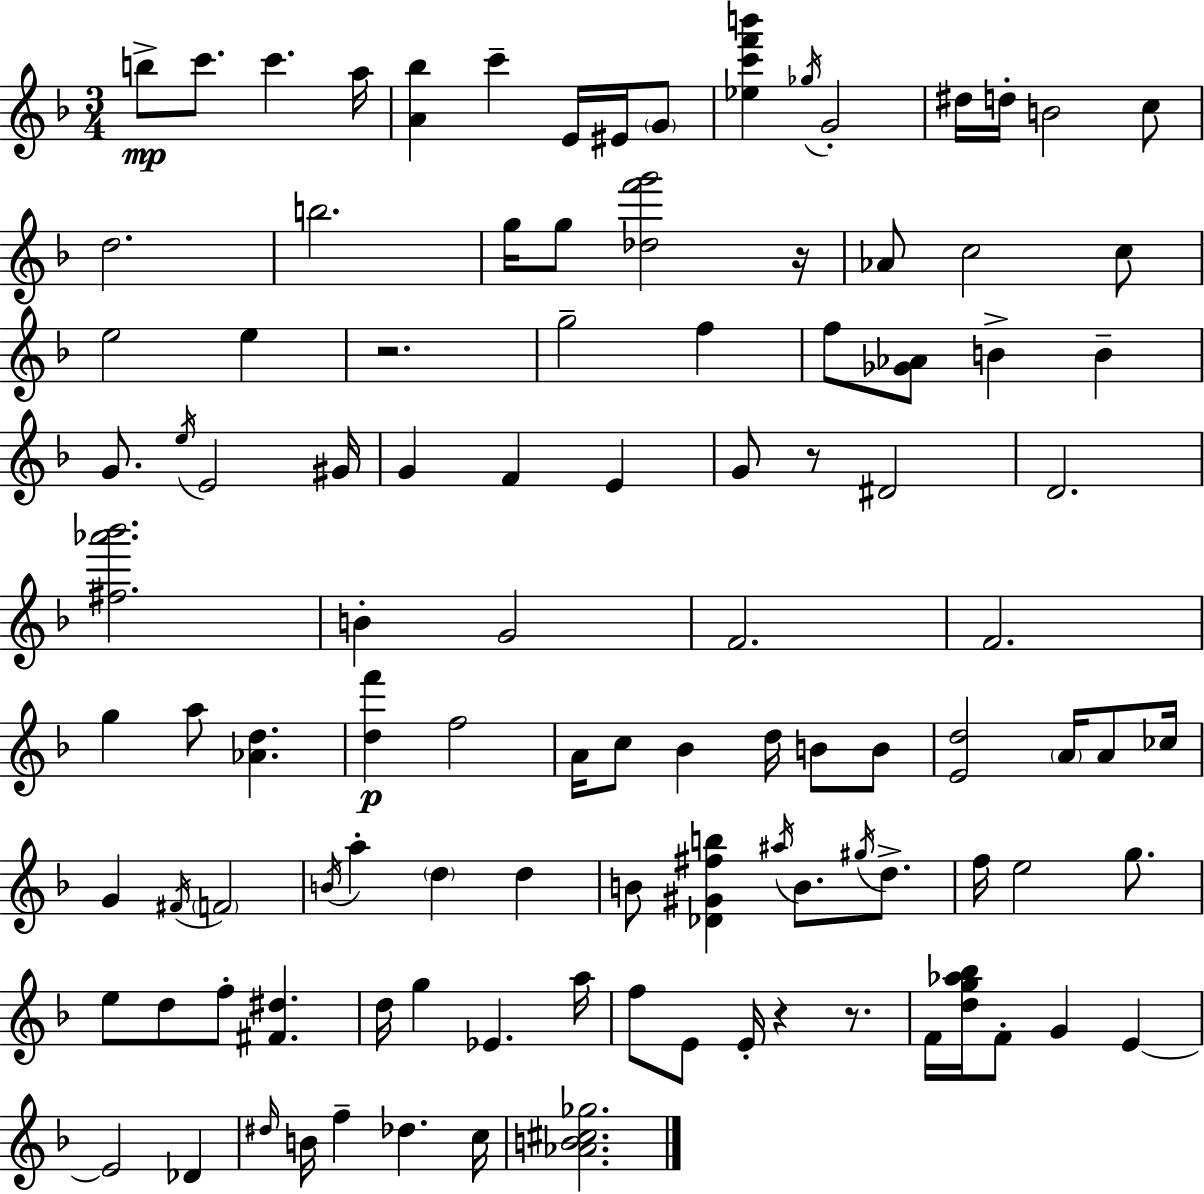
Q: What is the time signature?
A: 3/4